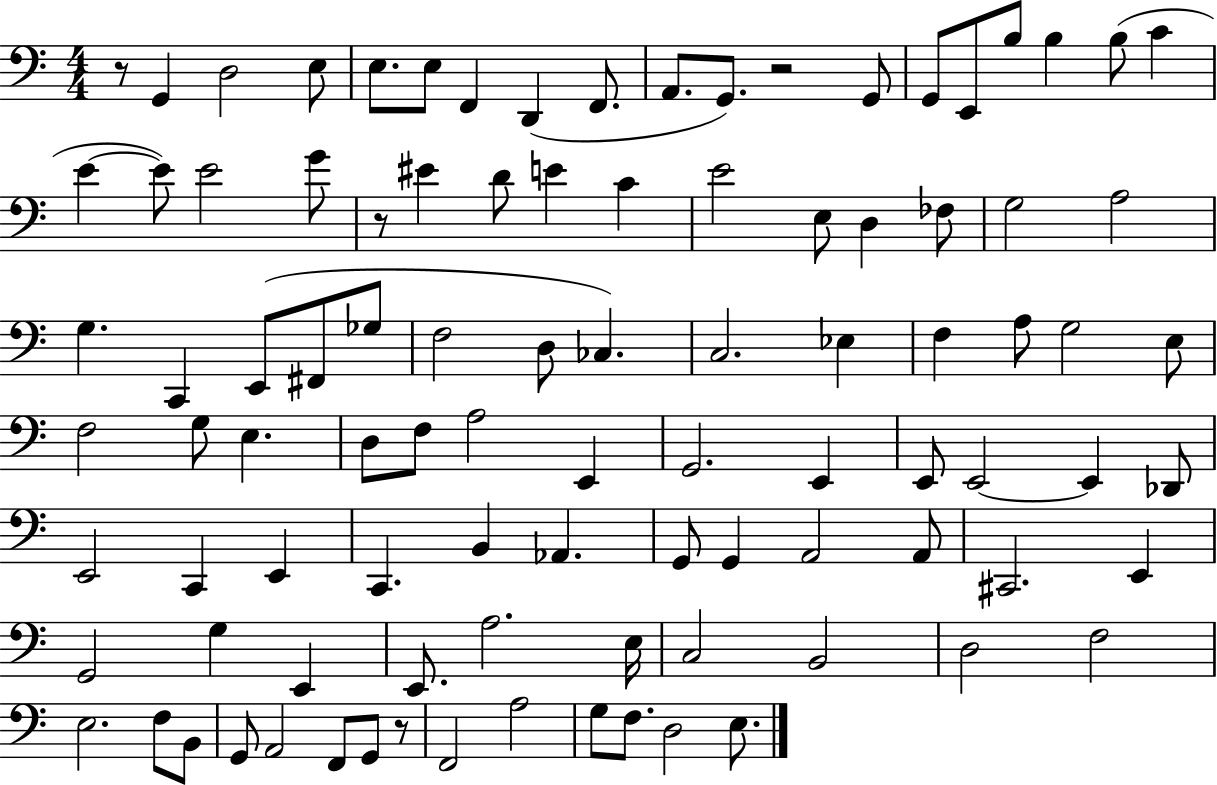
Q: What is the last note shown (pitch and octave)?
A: E3